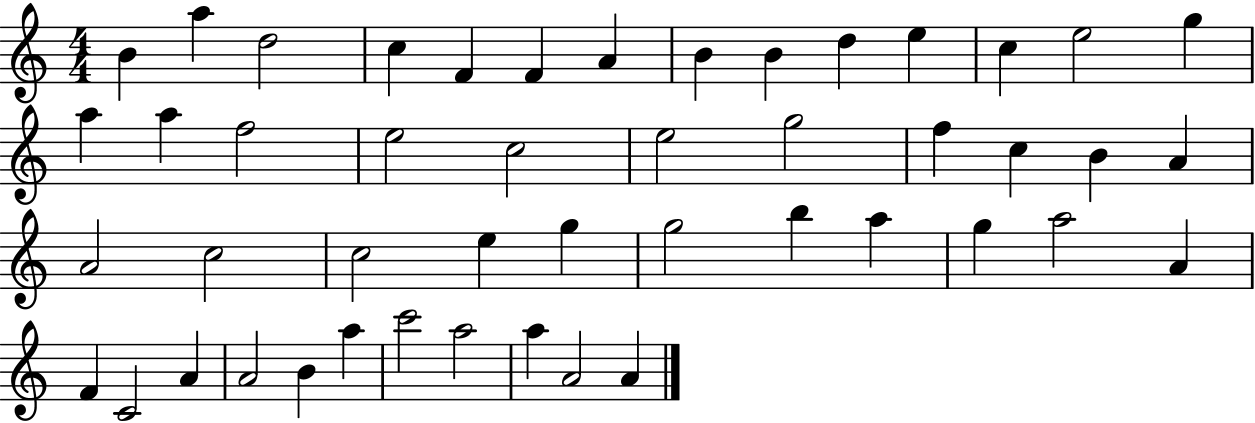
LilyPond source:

{
  \clef treble
  \numericTimeSignature
  \time 4/4
  \key c \major
  b'4 a''4 d''2 | c''4 f'4 f'4 a'4 | b'4 b'4 d''4 e''4 | c''4 e''2 g''4 | \break a''4 a''4 f''2 | e''2 c''2 | e''2 g''2 | f''4 c''4 b'4 a'4 | \break a'2 c''2 | c''2 e''4 g''4 | g''2 b''4 a''4 | g''4 a''2 a'4 | \break f'4 c'2 a'4 | a'2 b'4 a''4 | c'''2 a''2 | a''4 a'2 a'4 | \break \bar "|."
}